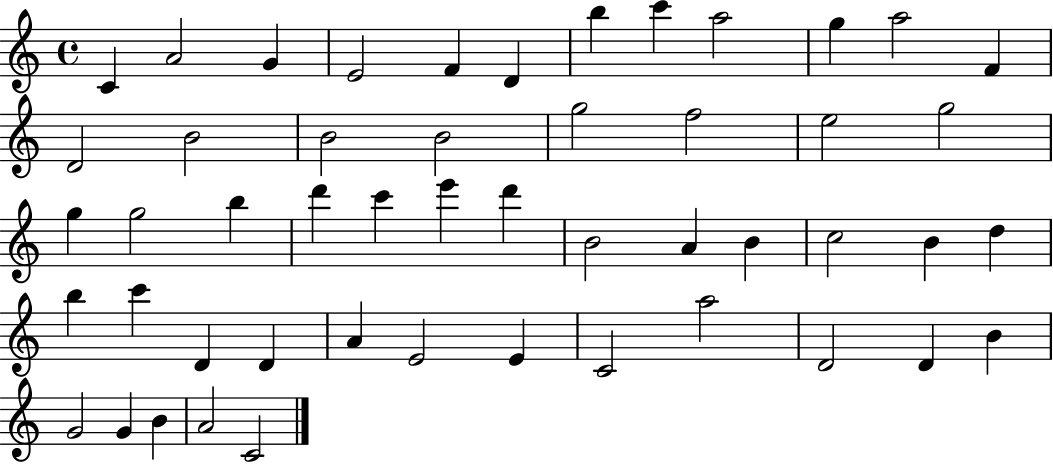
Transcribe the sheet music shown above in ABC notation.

X:1
T:
M:C
L:1/8
K:C
C2 A4 G2 | E4 F2 D2 | b2 c'2 a4 | g2 a4 F2 |
D4 B4 | B4 B4 | g4 f4 | e4 g4 |
g2 g4 b2 | d'2 c'2 e'2 d'2 | B4 A2 B2 | c4 B2 d2 |
b2 c'2 D2 D2 | A2 E4 E2 | C4 a4 | D4 D2 B2 |
G4 G2 B2 | A4 C4 |]